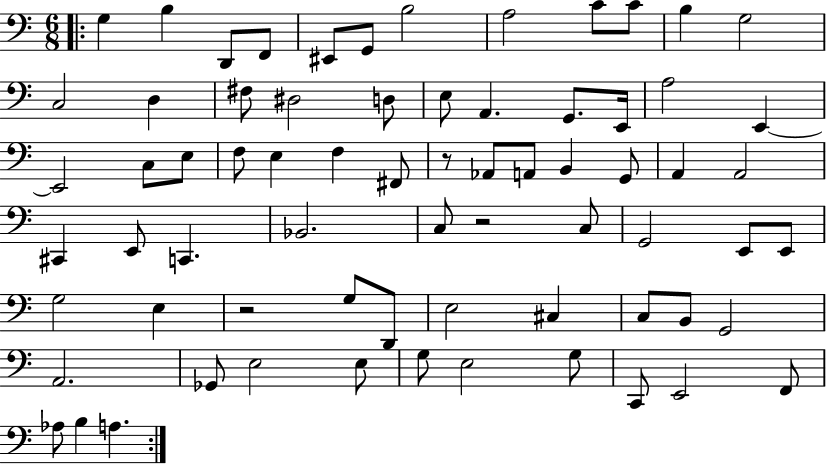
G3/q B3/q D2/e F2/e E#2/e G2/e B3/h A3/h C4/e C4/e B3/q G3/h C3/h D3/q F#3/e D#3/h D3/e E3/e A2/q. G2/e. E2/s A3/h E2/q E2/h C3/e E3/e F3/e E3/q F3/q F#2/e R/e Ab2/e A2/e B2/q G2/e A2/q A2/h C#2/q E2/e C2/q. Bb2/h. C3/e R/h C3/e G2/h E2/e E2/e G3/h E3/q R/h G3/e D2/e E3/h C#3/q C3/e B2/e G2/h A2/h. Gb2/e E3/h E3/e G3/e E3/h G3/e C2/e E2/h F2/e Ab3/e B3/q A3/q.